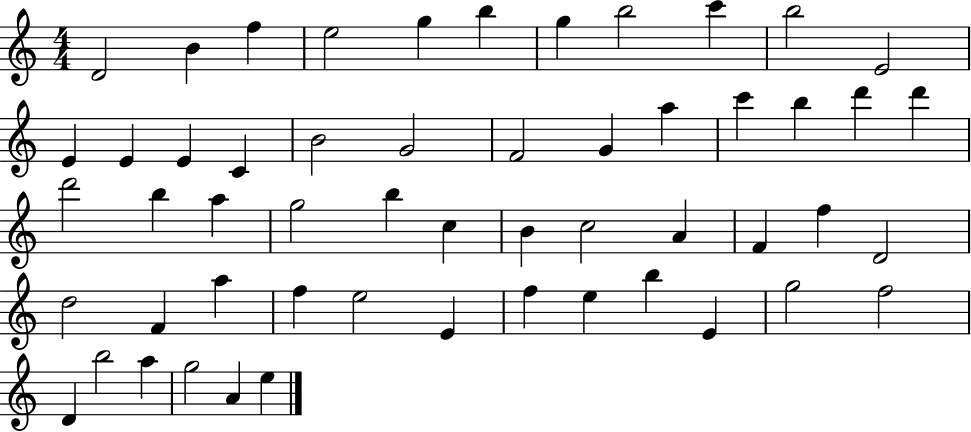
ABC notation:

X:1
T:
M:4/4
L:1/8
K:C
D4 B2 f2 | e4 g2 b2 | g2 b4 c'2 | b4 E4 |
E2 E2 E2 C2 | B4 G4 | F4 G2 a2 | c'2 b2 d'2 d'2 |
d'4 b2 a2 | g4 b2 c2 | B2 c4 A2 | F2 f2 D4 |
d4 F2 a2 | f2 e4 E2 | f2 e2 b2 E2 | g4 f4 |
D2 b4 a2 | g4 A2 e2 |]